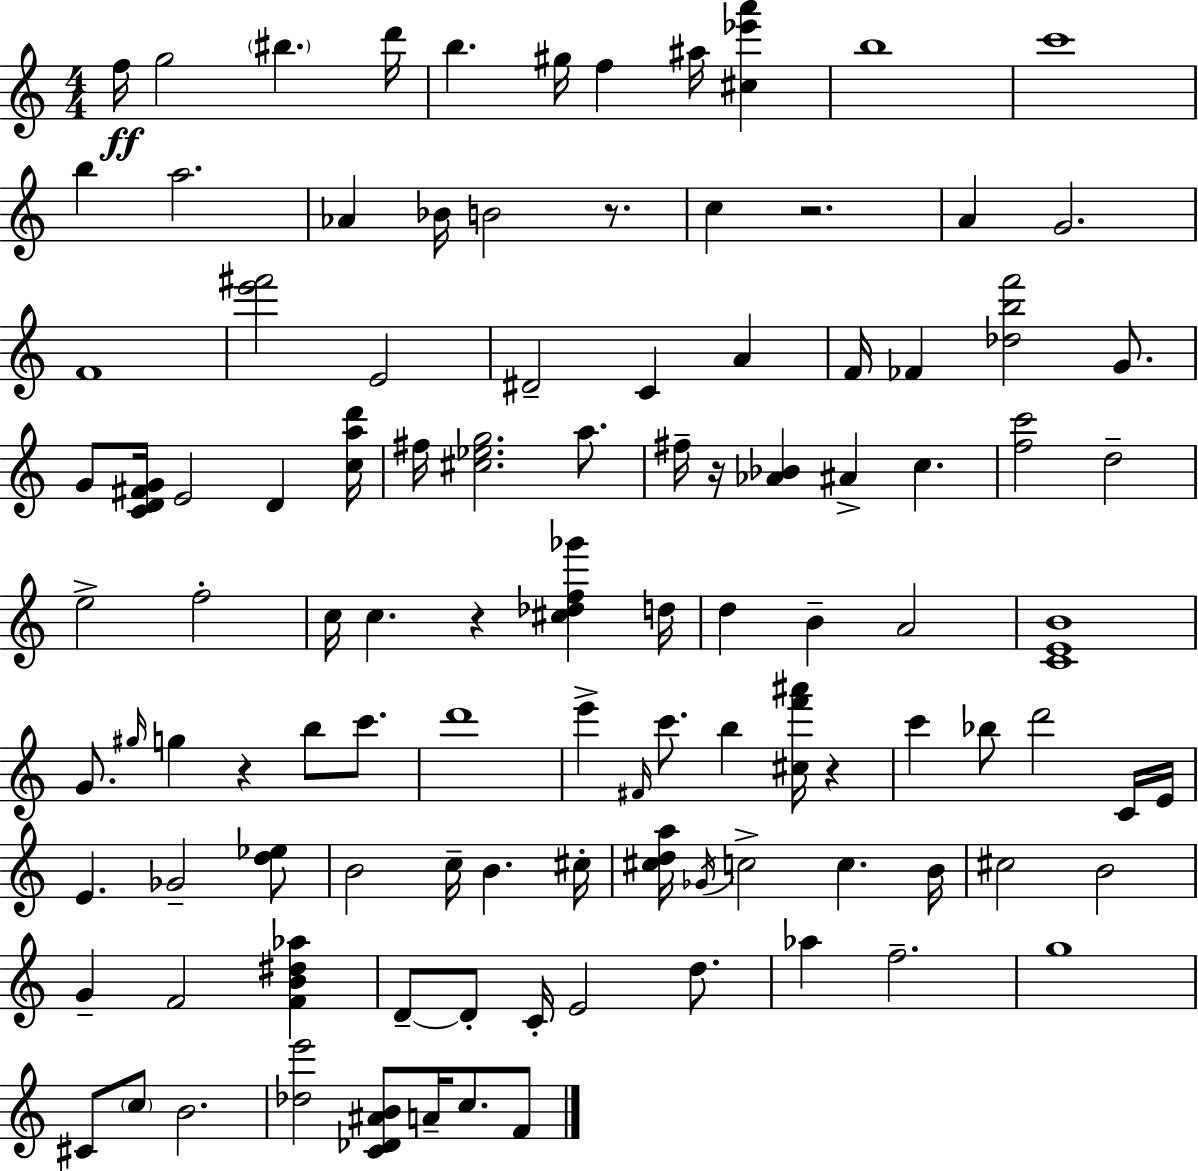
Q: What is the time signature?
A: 4/4